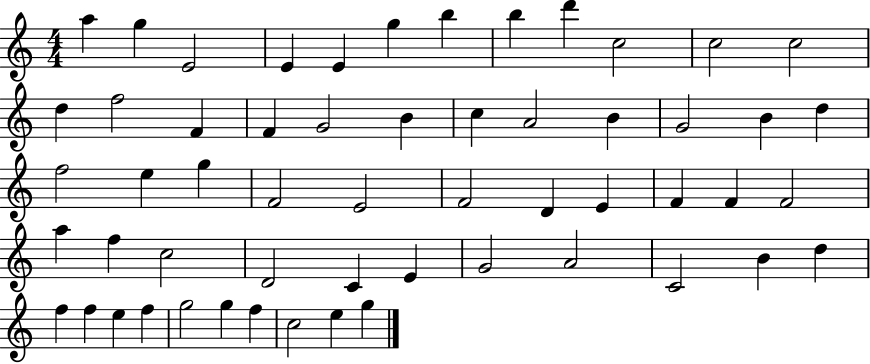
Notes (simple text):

A5/q G5/q E4/h E4/q E4/q G5/q B5/q B5/q D6/q C5/h C5/h C5/h D5/q F5/h F4/q F4/q G4/h B4/q C5/q A4/h B4/q G4/h B4/q D5/q F5/h E5/q G5/q F4/h E4/h F4/h D4/q E4/q F4/q F4/q F4/h A5/q F5/q C5/h D4/h C4/q E4/q G4/h A4/h C4/h B4/q D5/q F5/q F5/q E5/q F5/q G5/h G5/q F5/q C5/h E5/q G5/q